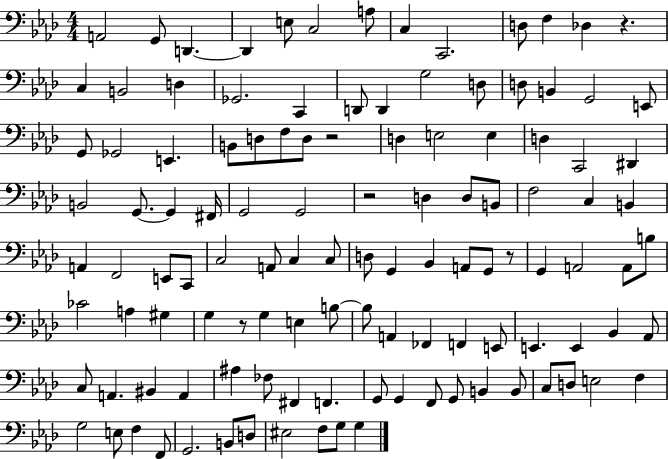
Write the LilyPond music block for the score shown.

{
  \clef bass
  \numericTimeSignature
  \time 4/4
  \key aes \major
  a,2 g,8 d,4.~ | d,4 e8 c2 a8 | c4 c,2. | d8 f4 des4 r4. | \break c4 b,2 d4 | ges,2. c,4 | d,8 d,4 g2 d8 | d8 b,4 g,2 e,8 | \break g,8 ges,2 e,4. | b,8 d8 f8 d8 r2 | d4 e2 e4 | d4 c,2 dis,4 | \break b,2 g,8.~ g,4 fis,16 | g,2 g,2 | r2 d4 d8 b,8 | f2 c4 b,4 | \break a,4 f,2 e,8 c,8 | c2 a,8 c4 c8 | d8 g,4 bes,4 a,8 g,8 r8 | g,4 a,2 a,8 b8 | \break ces'2 a4 gis4 | g4 r8 g4 e4 b8~ | b8 a,4 fes,4 f,4 e,8 | e,4. e,4 bes,4 aes,8 | \break c8 a,4. bis,4 a,4 | ais4 fes8 fis,4 f,4. | g,8 g,4 f,8 g,8 b,4 b,8 | c8 d8 e2 f4 | \break g2 e8 f4 f,8 | g,2. b,8 d8 | eis2 f8 g8 g4 | \bar "|."
}